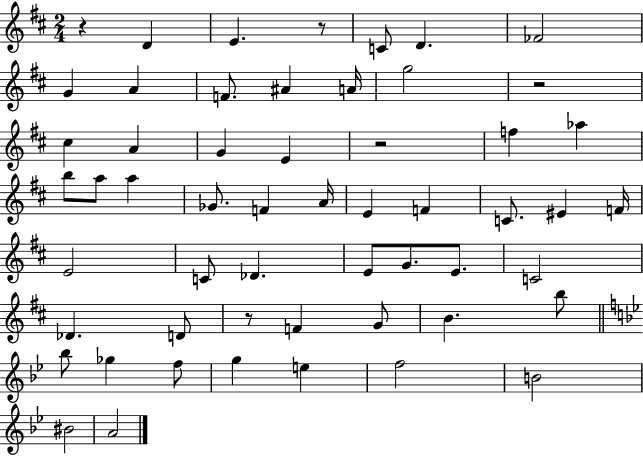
{
  \clef treble
  \numericTimeSignature
  \time 2/4
  \key d \major
  r4 d'4 | e'4. r8 | c'8 d'4. | fes'2 | \break g'4 a'4 | f'8. ais'4 a'16 | g''2 | r2 | \break cis''4 a'4 | g'4 e'4 | r2 | f''4 aes''4 | \break b''8 a''8 a''4 | ges'8. f'4 a'16 | e'4 f'4 | c'8. eis'4 f'16 | \break e'2 | c'8 des'4. | e'8 g'8. e'8. | c'2 | \break des'4. d'8 | r8 f'4 g'8 | b'4. b''8 | \bar "||" \break \key bes \major bes''8 ges''4 f''8 | g''4 e''4 | f''2 | b'2 | \break bis'2 | a'2 | \bar "|."
}